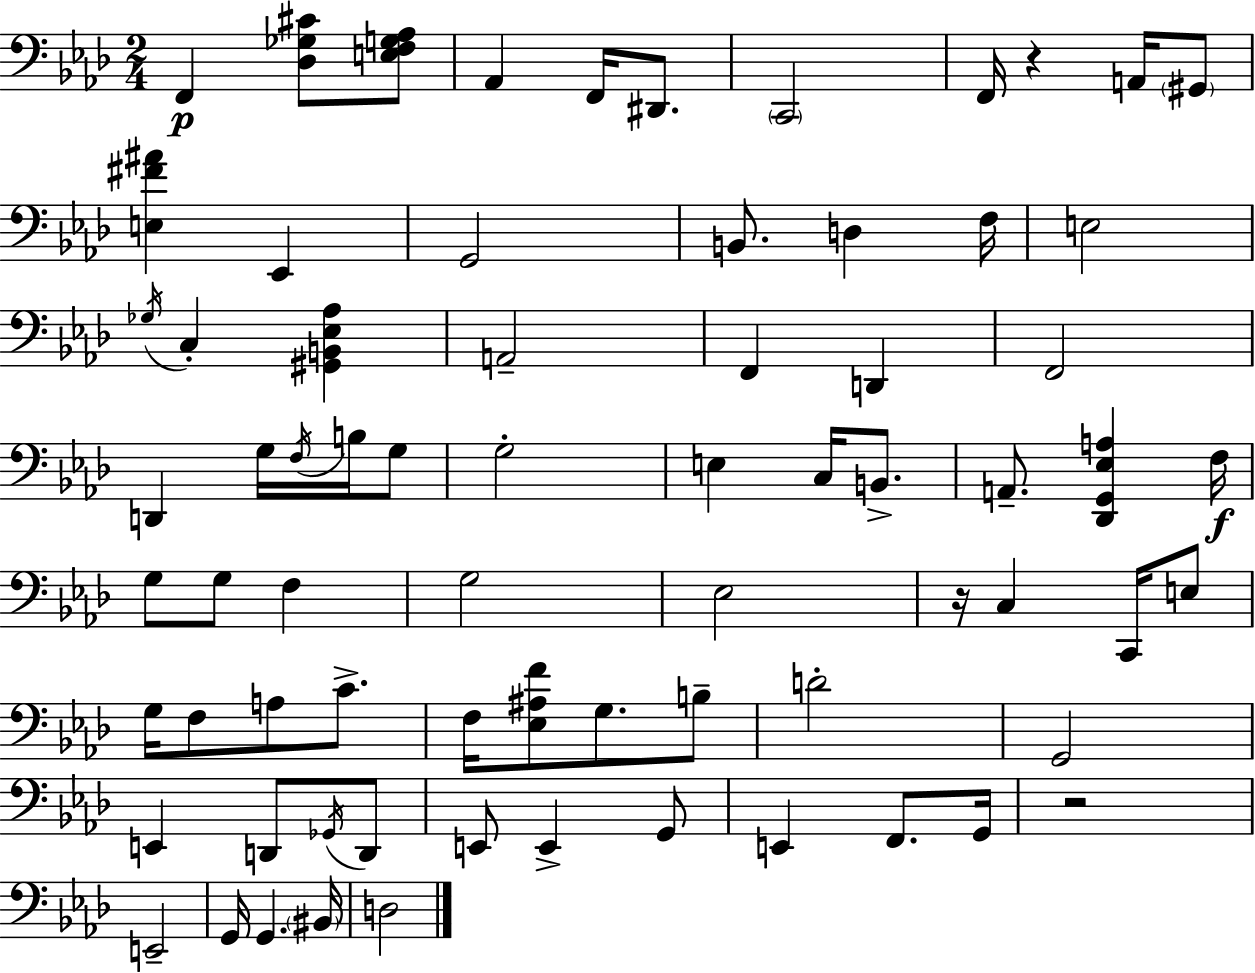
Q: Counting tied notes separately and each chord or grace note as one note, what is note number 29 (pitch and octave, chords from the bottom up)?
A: G3